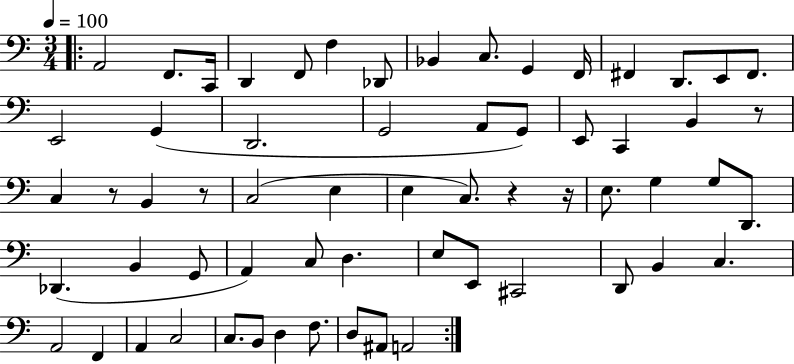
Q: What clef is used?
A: bass